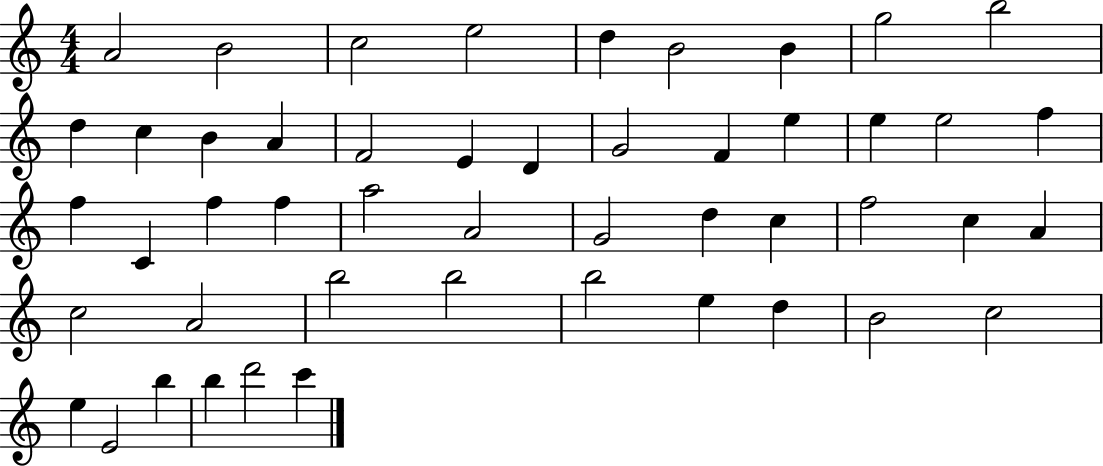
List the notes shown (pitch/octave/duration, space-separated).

A4/h B4/h C5/h E5/h D5/q B4/h B4/q G5/h B5/h D5/q C5/q B4/q A4/q F4/h E4/q D4/q G4/h F4/q E5/q E5/q E5/h F5/q F5/q C4/q F5/q F5/q A5/h A4/h G4/h D5/q C5/q F5/h C5/q A4/q C5/h A4/h B5/h B5/h B5/h E5/q D5/q B4/h C5/h E5/q E4/h B5/q B5/q D6/h C6/q